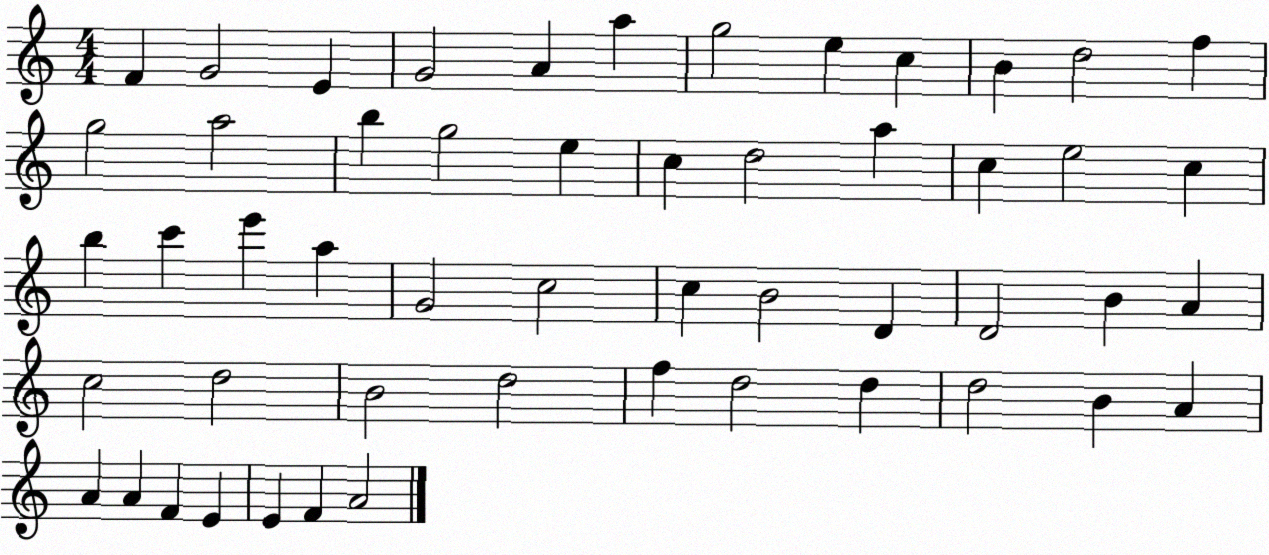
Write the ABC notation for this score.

X:1
T:
M:4/4
L:1/8
K:C
F2 G4 E2 | G4 A2 a2 | g4 e2 c2 | B2 d4 f2 |
g4 a4 | b2 g4 e2 | c2 d4 a2 | c2 e4 c2 |
b2 c'2 e'2 a2 | G4 c4 | c2 B4 D2 | D4 B2 A2 |
c4 d4 | B4 d4 | f2 d4 d2 | d4 B2 A2 |
A2 A2 F2 E2 | E2 F2 A4 |]